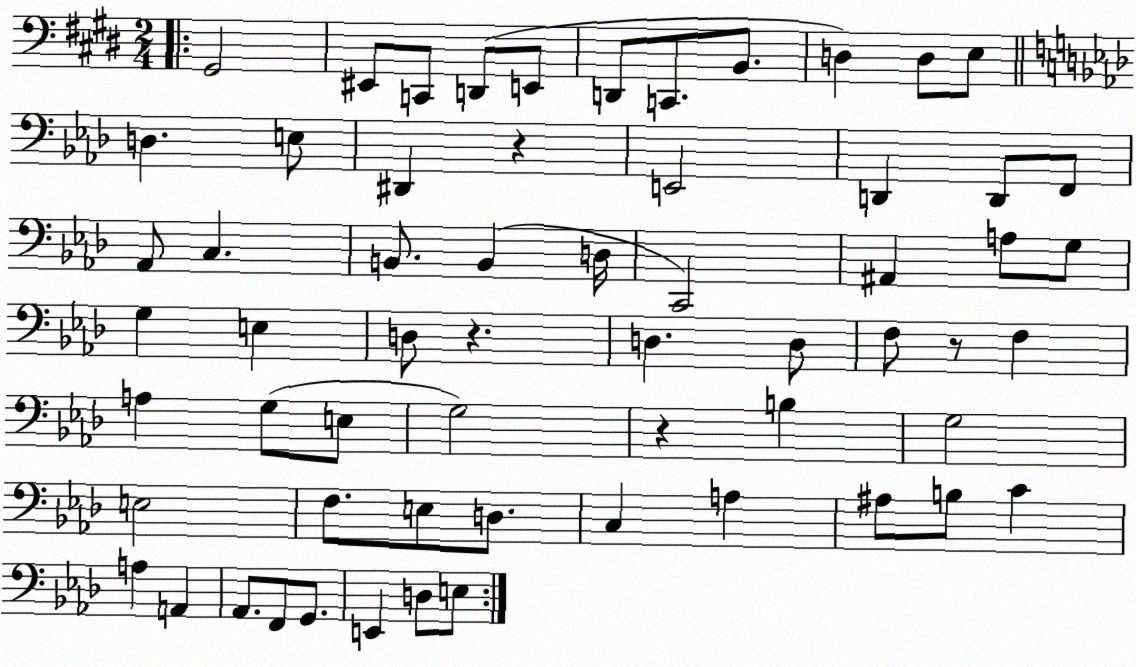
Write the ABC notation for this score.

X:1
T:
M:2/4
L:1/8
K:E clef=bass
|: G,,4 | ^E,, =C,, (=D,, =E,, | =D,, =C,,3/2 B,,3/2 | =D,2) =D, E, ||
K:Ab clef=bass
=D,3 =E, | ^D,,2 z2 | =E,,4 | =D,,2 =D,, F,, |
A,, C,3 | =B,,3/2 (=B,,2 =D,/2 | C,,4) | ^A,,2 =A, G, |
G,2 =E,2 | =D, z3 | =D,3 =D, | F, z F,2 |
=A,2 (G, =E, | G,4) | z2 =B,2 | G,4 |
=E,4 | F,3/2 =E, =D,3/2 | C,2 =A,2 | ^A, =B, C2 |
=A,2 =A,,2 | A,,3/2 F,, G,,3/2 | =E,,2 =D, =E, :|